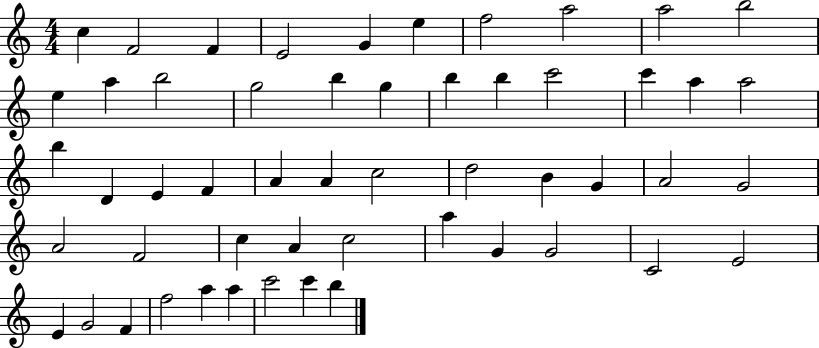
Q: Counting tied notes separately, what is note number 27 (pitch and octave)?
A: A4